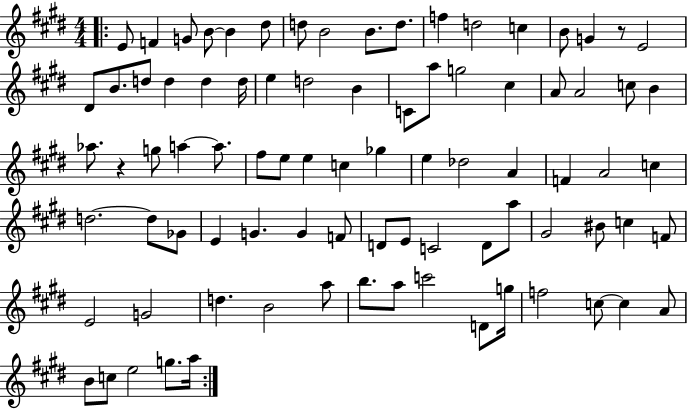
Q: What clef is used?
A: treble